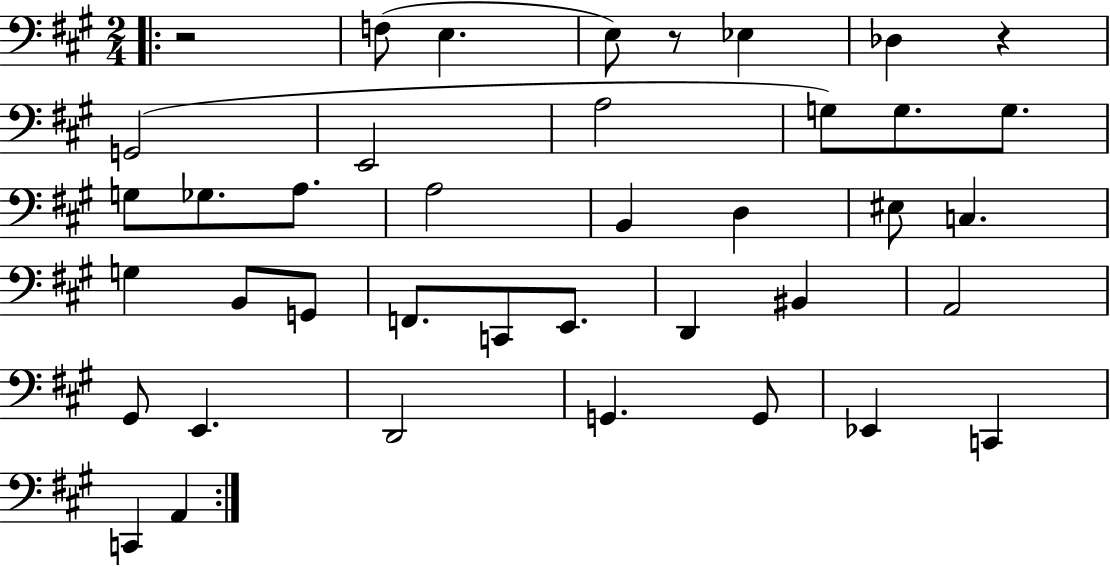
X:1
T:
M:2/4
L:1/8
K:A clef=bass
|: z4 | (=F, E,3 | E,) z _E,2 | _D,2 z2 |
(=G,,4 | E,,4 | A,4 | =G,) =G,3/2 =G,3/2 |
=G, _G,3/2 A,3/2 | A,4 | B,,2 D,2 | ^E, =C,3 |
=G,2 B,, =G,, | =F,,3/2 =C,, E,,3/2 | D,,2 ^B,,2 | A,,4 |
G,, E,,3 | D,,4 | =G,,3 =G,, | _E,,2 =C,,2 |
=C,,2 A,,2 :|